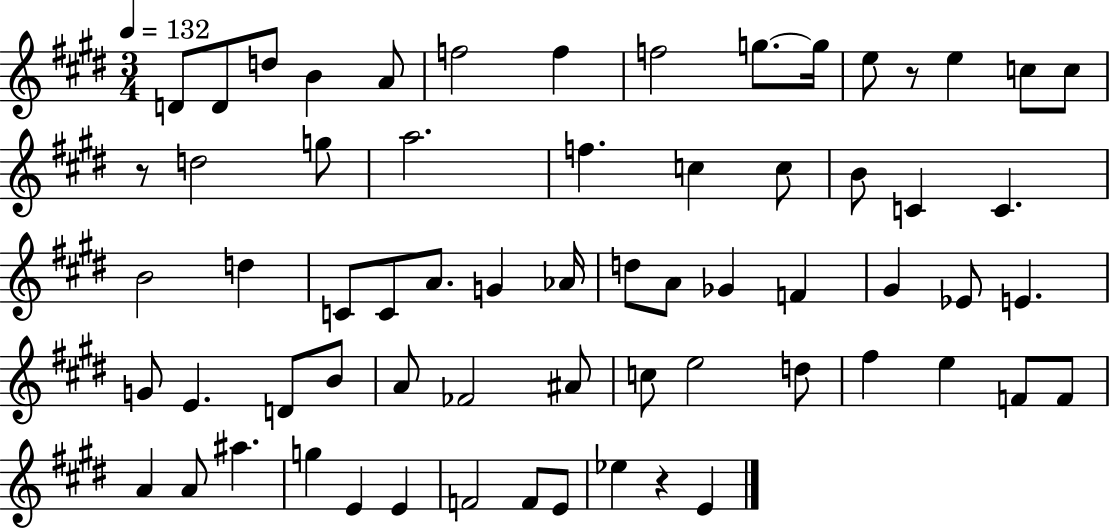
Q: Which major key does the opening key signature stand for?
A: E major